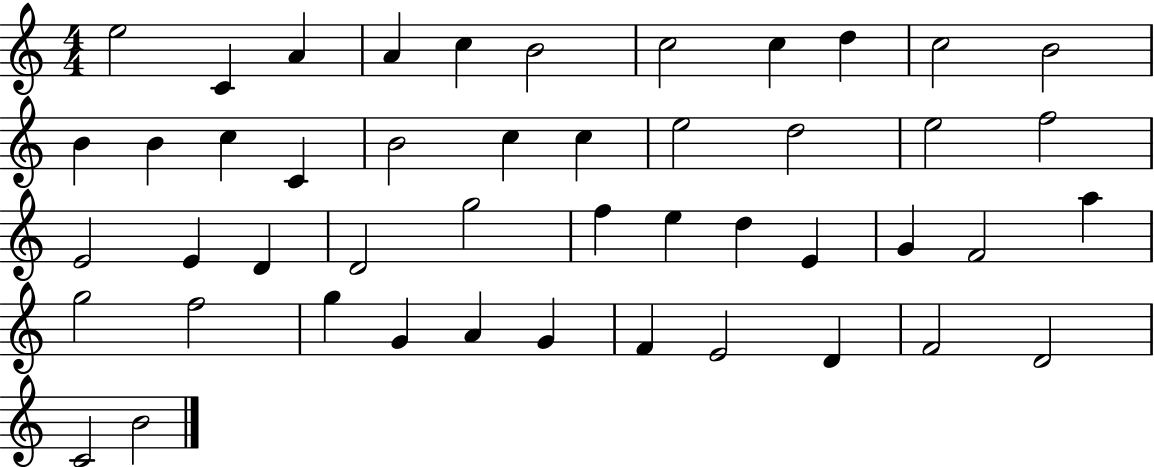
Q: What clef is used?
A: treble